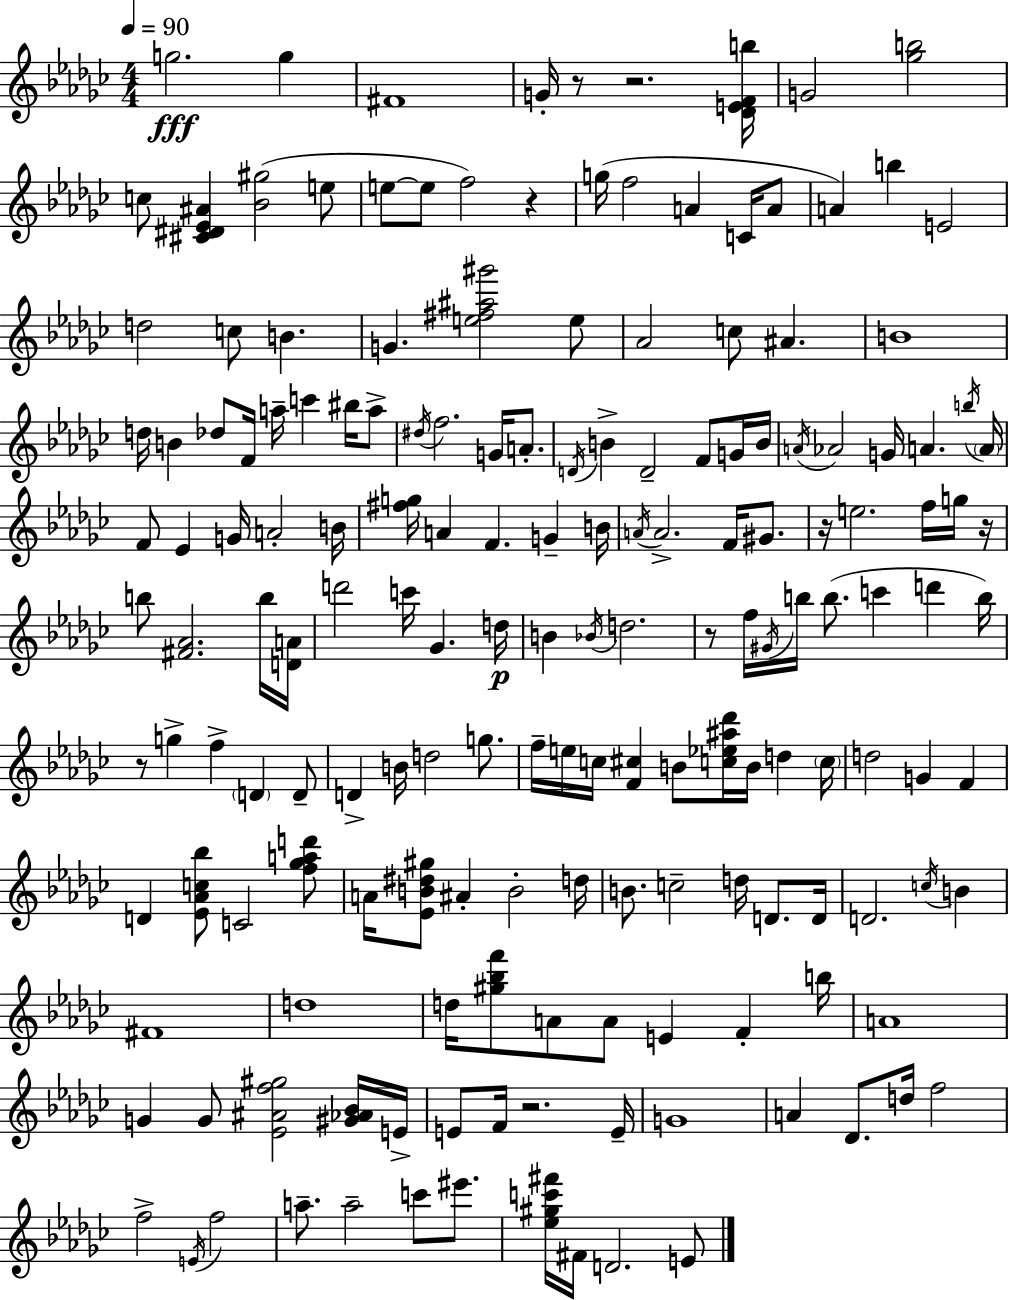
{
  \clef treble
  \numericTimeSignature
  \time 4/4
  \key ees \minor
  \tempo 4 = 90
  g''2.\fff g''4 | fis'1 | g'16-. r8 r2. <des' e' f' b''>16 | g'2 <ges'' b''>2 | \break c''8 <cis' dis' ees' ais'>4 <bes' gis''>2( e''8 | e''8~ e''8 f''2) r4 | g''16( f''2 a'4 c'16 a'8 | a'4) b''4 e'2 | \break d''2 c''8 b'4. | g'4. <e'' fis'' ais'' gis'''>2 e''8 | aes'2 c''8 ais'4. | b'1 | \break d''16 b'4 des''8 f'16 a''16-- c'''4 bis''16 a''8-> | \acciaccatura { dis''16 } f''2. g'16 a'8.-. | \acciaccatura { d'16 } b'4-> d'2-- f'8 g'16 b'16 | \acciaccatura { a'16 } aes'2 g'16 a'4. \acciaccatura { b''16 } \parenthesize a'16 | \break f'8 ees'4 g'16 a'2-. b'16 | <fis'' g''>16 a'4 f'4. g'4-- b'16 | \acciaccatura { a'16 } a'2.-> f'16 gis'8. | r16 e''2. f''16 g''16 r16 | \break b''8 <fis' aes'>2. b''16 <d' a'>16 | d'''2 c'''16 ges'4. d''16\p | b'4 \acciaccatura { bes'16 } d''2. | r8 f''16 \acciaccatura { gis'16 } b''16 b''8.( c'''4 d'''4 b''16) | \break r8 g''4-> f''4-> \parenthesize d'4 d'8-- | d'4-> b'16 d''2 g''8. | f''16-- e''16 c''16 <f' cis''>4 b'8 <c'' ees'' ais'' des'''>16 b'16 d''4 \parenthesize c''16 | d''2 g'4 f'4 | \break d'4 <ees' aes' c'' bes''>8 c'2 <f'' ges'' a'' d'''>8 | a'16 <ees' b' dis'' gis''>8 ais'4-. b'2-. d''16 | b'8. c''2-- d''16 d'8. d'16 | d'2. \acciaccatura { c''16 } b'4 | \break fis'1 | d''1 | d''16 <gis'' bes'' f'''>8 a'8 a'8 e'4 f'4-. b''16 | a'1 | \break g'4 g'8 <ees' ais' f'' gis''>2 <gis' aes' bes'>16 e'16-> | e'8 f'16 r2. e'16-- | g'1 | a'4 des'8. d''16 f''2 | \break f''2-> \acciaccatura { e'16 } f''2 | a''8.-- a''2-- c'''8 eis'''8. | <ees'' gis'' c''' fis'''>16 fis'16 d'2. e'8 | \bar "|."
}